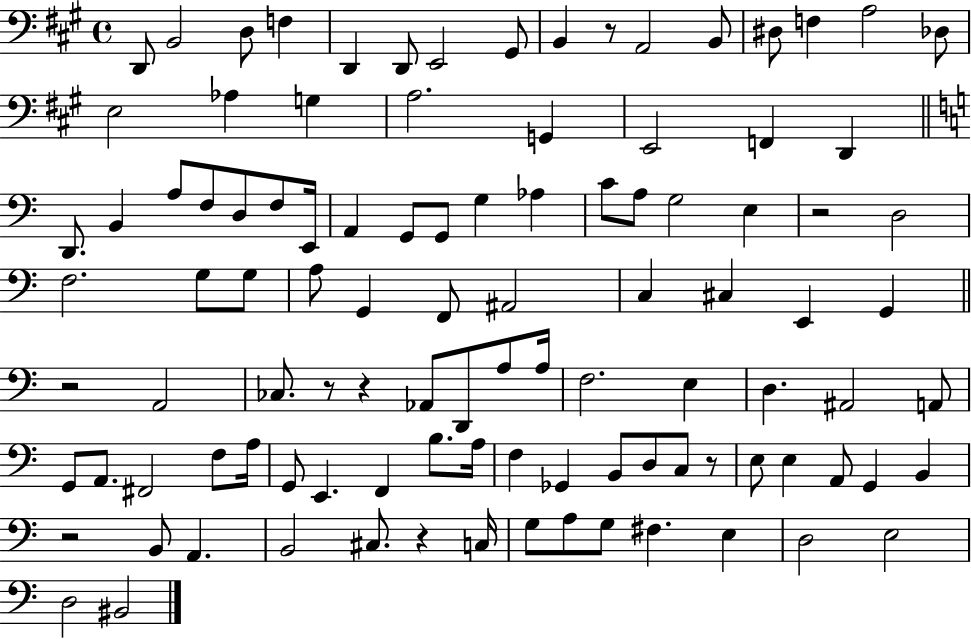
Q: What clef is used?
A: bass